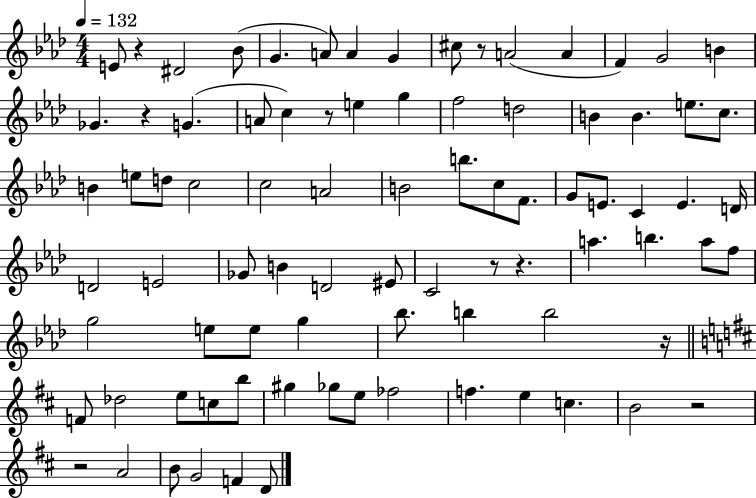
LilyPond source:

{
  \clef treble
  \numericTimeSignature
  \time 4/4
  \key aes \major
  \tempo 4 = 132
  e'8 r4 dis'2 bes'8( | g'4. a'8) a'4 g'4 | cis''8 r8 a'2( a'4 | f'4) g'2 b'4 | \break ges'4. r4 g'4.( | a'8 c''4) r8 e''4 g''4 | f''2 d''2 | b'4 b'4. e''8. c''8. | \break b'4 e''8 d''8 c''2 | c''2 a'2 | b'2 b''8. c''8 f'8. | g'8 e'8. c'4 e'4. d'16 | \break d'2 e'2 | ges'8 b'4 d'2 eis'8 | c'2 r8 r4. | a''4. b''4. a''8 f''8 | \break g''2 e''8 e''8 g''4 | bes''8. b''4 b''2 r16 | \bar "||" \break \key d \major f'8 des''2 e''8 c''8 b''8 | gis''4 ges''8 e''8 fes''2 | f''4. e''4 c''4. | b'2 r2 | \break r2 a'2 | b'8 g'2 f'4 d'8 | \bar "|."
}